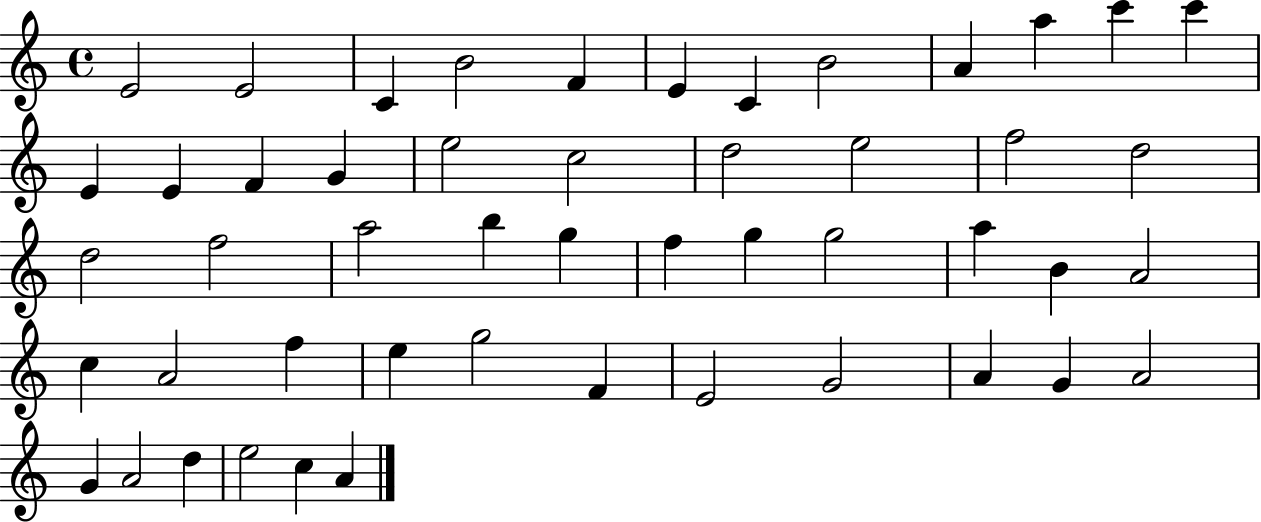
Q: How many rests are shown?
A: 0